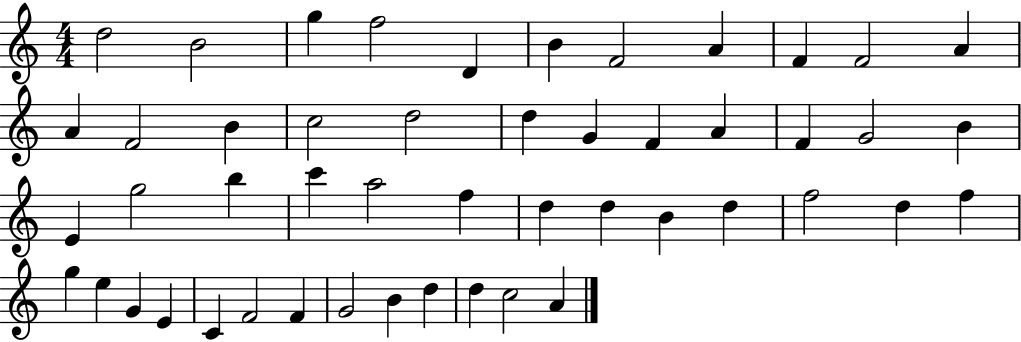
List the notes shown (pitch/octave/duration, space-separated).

D5/h B4/h G5/q F5/h D4/q B4/q F4/h A4/q F4/q F4/h A4/q A4/q F4/h B4/q C5/h D5/h D5/q G4/q F4/q A4/q F4/q G4/h B4/q E4/q G5/h B5/q C6/q A5/h F5/q D5/q D5/q B4/q D5/q F5/h D5/q F5/q G5/q E5/q G4/q E4/q C4/q F4/h F4/q G4/h B4/q D5/q D5/q C5/h A4/q